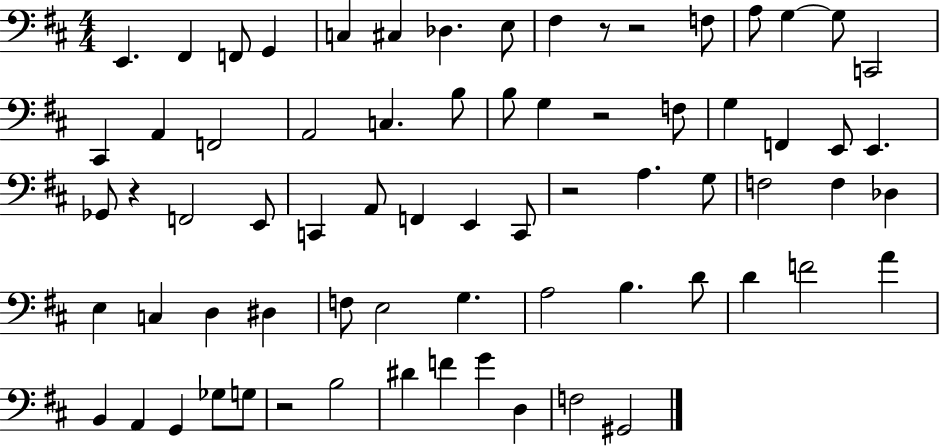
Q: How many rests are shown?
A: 6